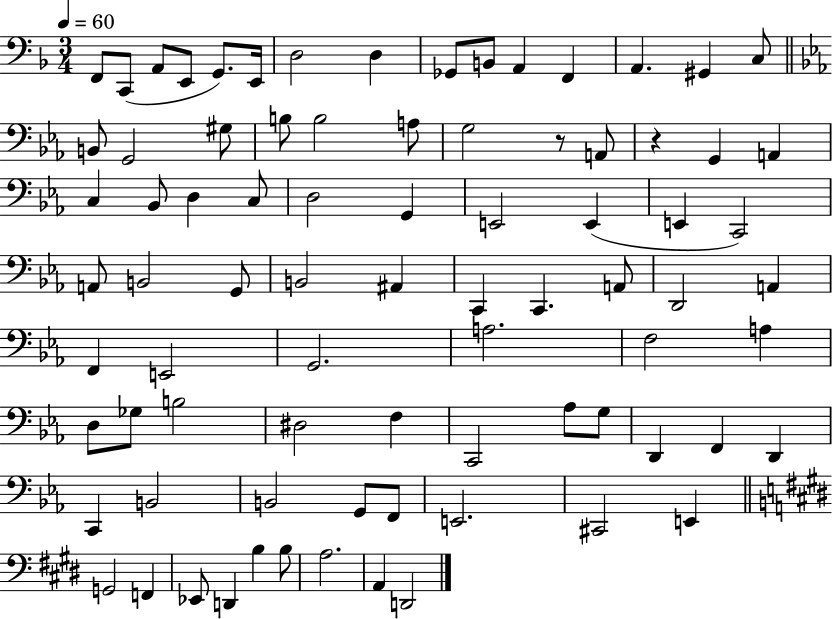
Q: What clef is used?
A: bass